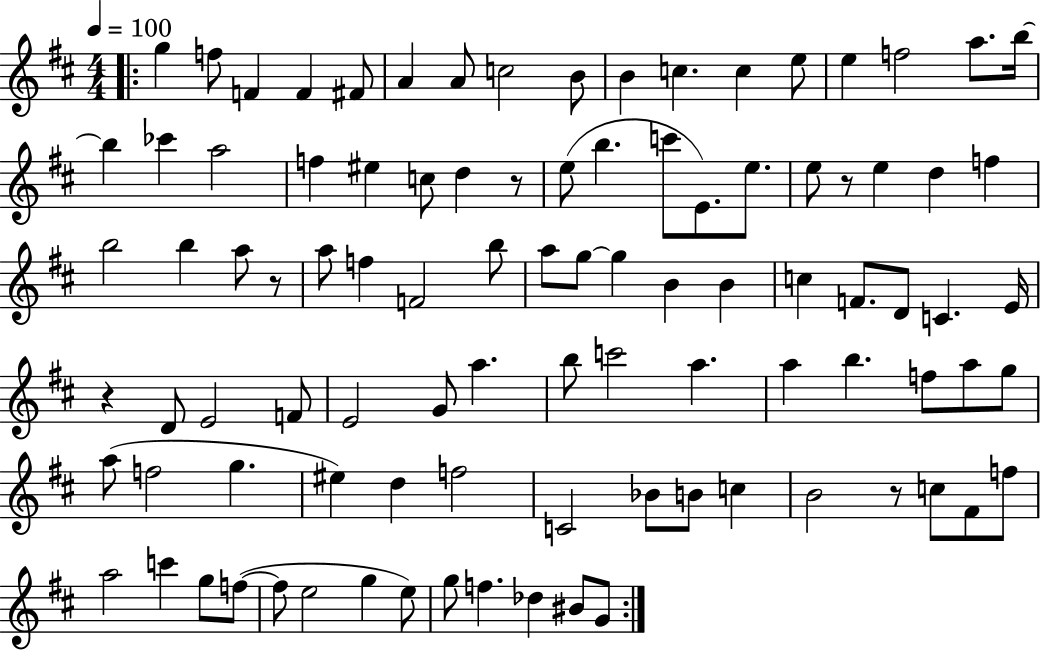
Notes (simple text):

G5/q F5/e F4/q F4/q F#4/e A4/q A4/e C5/h B4/e B4/q C5/q. C5/q E5/e E5/q F5/h A5/e. B5/s B5/q Cb6/q A5/h F5/q E#5/q C5/e D5/q R/e E5/e B5/q. C6/e E4/e. E5/e. E5/e R/e E5/q D5/q F5/q B5/h B5/q A5/e R/e A5/e F5/q F4/h B5/e A5/e G5/e G5/q B4/q B4/q C5/q F4/e. D4/e C4/q. E4/s R/q D4/e E4/h F4/e E4/h G4/e A5/q. B5/e C6/h A5/q. A5/q B5/q. F5/e A5/e G5/e A5/e F5/h G5/q. E#5/q D5/q F5/h C4/h Bb4/e B4/e C5/q B4/h R/e C5/e F#4/e F5/e A5/h C6/q G5/e F5/e F5/e E5/h G5/q E5/e G5/e F5/q. Db5/q B#4/e G4/e